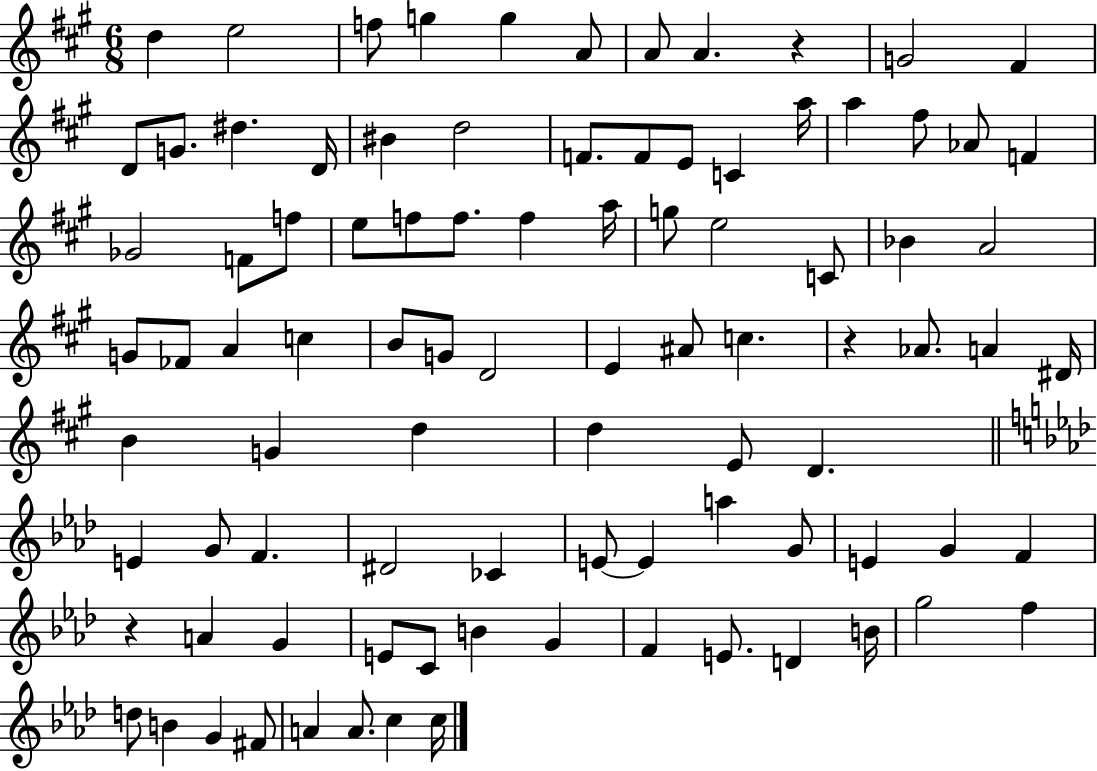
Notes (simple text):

D5/q E5/h F5/e G5/q G5/q A4/e A4/e A4/q. R/q G4/h F#4/q D4/e G4/e. D#5/q. D4/s B#4/q D5/h F4/e. F4/e E4/e C4/q A5/s A5/q F#5/e Ab4/e F4/q Gb4/h F4/e F5/e E5/e F5/e F5/e. F5/q A5/s G5/e E5/h C4/e Bb4/q A4/h G4/e Fb4/e A4/q C5/q B4/e G4/e D4/h E4/q A#4/e C5/q. R/q Ab4/e. A4/q D#4/s B4/q G4/q D5/q D5/q E4/e D4/q. E4/q G4/e F4/q. D#4/h Cb4/q E4/e E4/q A5/q G4/e E4/q G4/q F4/q R/q A4/q G4/q E4/e C4/e B4/q G4/q F4/q E4/e. D4/q B4/s G5/h F5/q D5/e B4/q G4/q F#4/e A4/q A4/e. C5/q C5/s